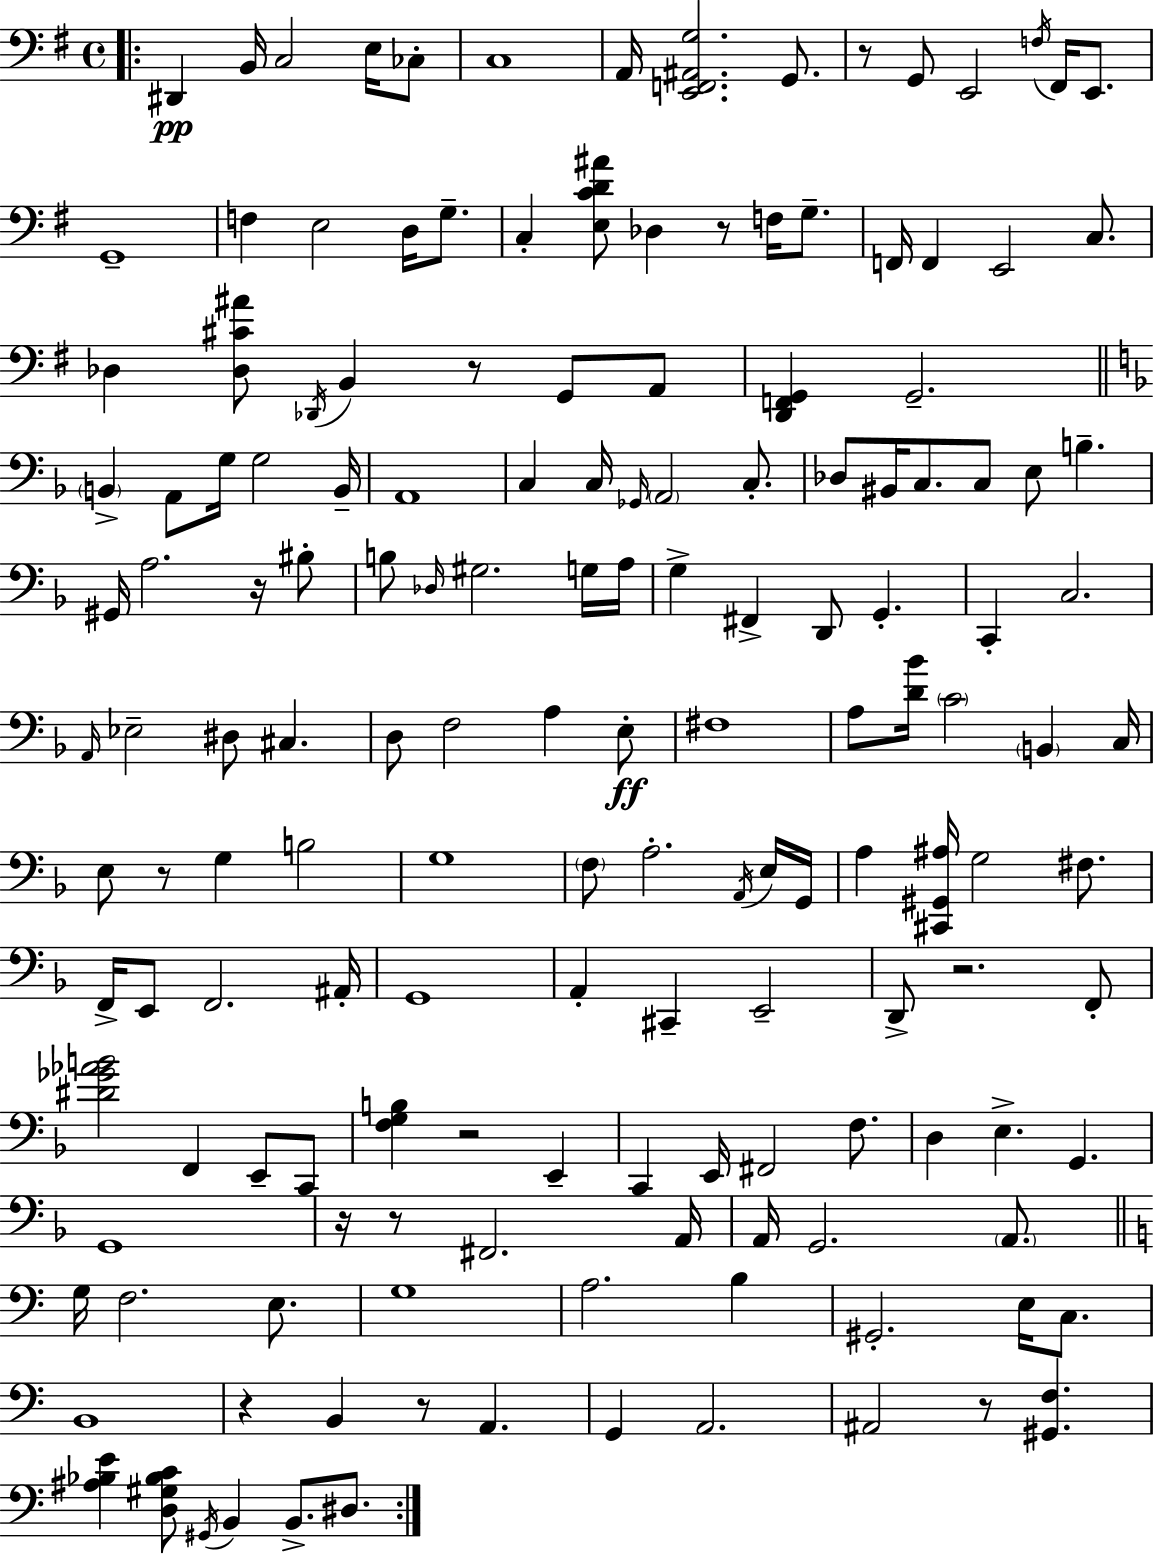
X:1
T:
M:C
L:1/8
K:G clef=bass
|: !pp!^D,,2 B,,/2 C,4 E,/2 ._C, | C,8 | A,,/2 [E,,=F,,^A,,G,]6 G,,3/2 | z G,, E,,4 {/=F,/2} ^F,,/2 E,,3/2 |
!tenuto!G,,8 | =F,2 E,4 D,/2 !tenuto!G,3/2 | .C,2 [E,CD^A] _D,2 z =F,/2 !tenuto!G,3/2 | =F,,/2 =F,,2 E,,4 C,3/2 |
_D,2 [_D,^C^A] {/_D,,/2} B,,2 z G,, =A,, | [D,,=F,,G,,]2 !tenuto!G,,6 ||
K:Dm clef=bass
!accent!=B,,2 A,, G,/2 G,4 !tenuto!=B,,/2 | A,,8 | C,2 C,/2 {_G,,/2} A,,4 .C,3/2 | _D, ^B,,/2 C,3/2 C, E, !tenuto!=B,3 |
^G,,/2 A,6 z/2 .^B, | =B, {_D,/2} ^G,6 =G,/2 A,/2 | !accent!G,2 !accent!^F,,2 D,, .G,,3 | .C,,2 C,6 |
{A,,/2} !tenuto!_E,4 ^D, ^C,3 | D, F,4 A,2 !ff!.E, | ^F,8 | A, [DB]/2 C4 =B,,2 C,/2 |
E, z G,2 =B,4 | G,8 | F, .A,6 {/A,,/2} E,/2 G,,/2 | A,2 [^C,,^G,,^A,]/2 =G,4 ^F,3/2 |
!accent!F,,/2 E,, F,,6 .^A,,/2 | G,,8 | .A,,2 !tenuto!^C,,2 !tenuto!E,,4 | !accent!D,, z6 .F,, |
[^D_G_A=B]4 F,,2 !tenuto!E,, C,, | [F,G,=B,]2 z4 !tenuto!E,,2 | C,,2 E,,/2 ^F,,4 =F,3/2 | D,2 !accent!E,3 G,,3 |
G,,8 | z/2 z ^F,,6 A,,/2 | A,,/2 G,,6 A,,3/2 ||
K:C clef=bass
G,/2 F,6 E,3/2 | G,8 | A,6 B,2 | .^G,,6 E,/2 C,3/2 |
B,,8 | z2 B,,2 z A,,3 | G,,2 A,,6 | ^A,,4 z [^G,,F,]3 |
[^A,_B,E]2 [D,^G,_B,C] {/^G,,/2} =B,,2 !accent!=B,,3/2 ^D,3/2 :|